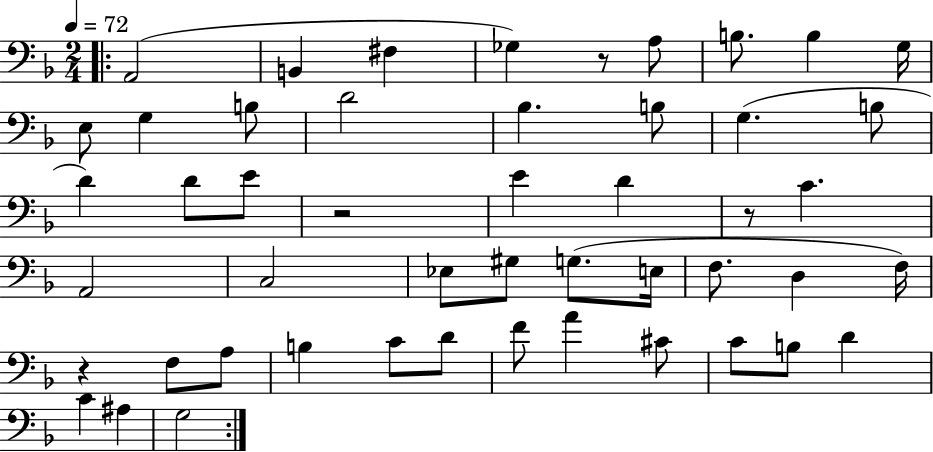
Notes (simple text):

A2/h B2/q F#3/q Gb3/q R/e A3/e B3/e. B3/q G3/s E3/e G3/q B3/e D4/h Bb3/q. B3/e G3/q. B3/e D4/q D4/e E4/e R/h E4/q D4/q R/e C4/q. A2/h C3/h Eb3/e G#3/e G3/e. E3/s F3/e. D3/q F3/s R/q F3/e A3/e B3/q C4/e D4/e F4/e A4/q C#4/e C4/e B3/e D4/q C4/q A#3/q G3/h